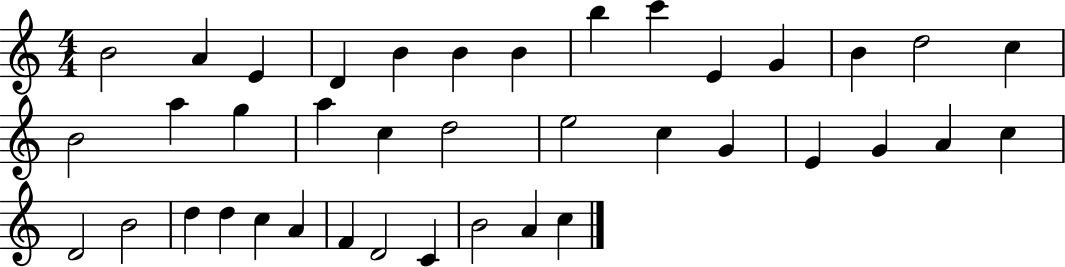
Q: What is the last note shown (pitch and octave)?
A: C5